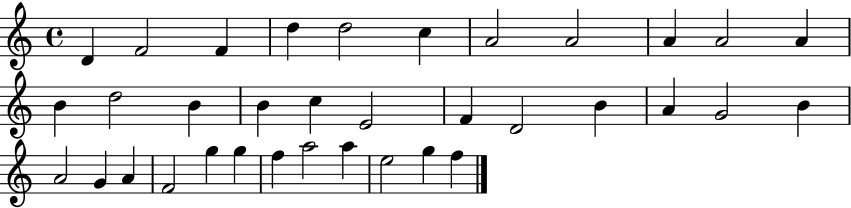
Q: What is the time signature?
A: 4/4